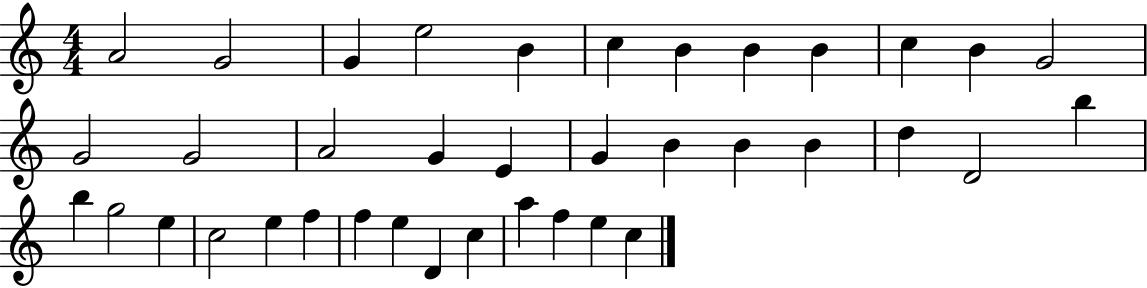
{
  \clef treble
  \numericTimeSignature
  \time 4/4
  \key c \major
  a'2 g'2 | g'4 e''2 b'4 | c''4 b'4 b'4 b'4 | c''4 b'4 g'2 | \break g'2 g'2 | a'2 g'4 e'4 | g'4 b'4 b'4 b'4 | d''4 d'2 b''4 | \break b''4 g''2 e''4 | c''2 e''4 f''4 | f''4 e''4 d'4 c''4 | a''4 f''4 e''4 c''4 | \break \bar "|."
}